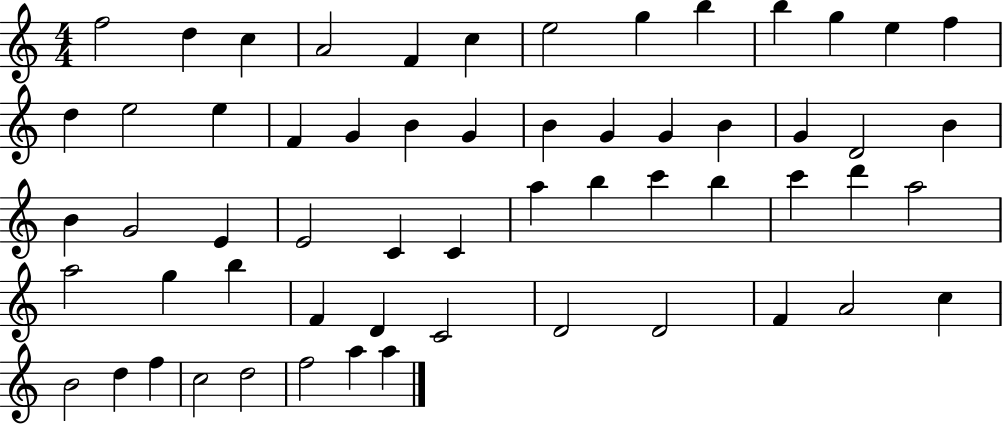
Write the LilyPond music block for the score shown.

{
  \clef treble
  \numericTimeSignature
  \time 4/4
  \key c \major
  f''2 d''4 c''4 | a'2 f'4 c''4 | e''2 g''4 b''4 | b''4 g''4 e''4 f''4 | \break d''4 e''2 e''4 | f'4 g'4 b'4 g'4 | b'4 g'4 g'4 b'4 | g'4 d'2 b'4 | \break b'4 g'2 e'4 | e'2 c'4 c'4 | a''4 b''4 c'''4 b''4 | c'''4 d'''4 a''2 | \break a''2 g''4 b''4 | f'4 d'4 c'2 | d'2 d'2 | f'4 a'2 c''4 | \break b'2 d''4 f''4 | c''2 d''2 | f''2 a''4 a''4 | \bar "|."
}